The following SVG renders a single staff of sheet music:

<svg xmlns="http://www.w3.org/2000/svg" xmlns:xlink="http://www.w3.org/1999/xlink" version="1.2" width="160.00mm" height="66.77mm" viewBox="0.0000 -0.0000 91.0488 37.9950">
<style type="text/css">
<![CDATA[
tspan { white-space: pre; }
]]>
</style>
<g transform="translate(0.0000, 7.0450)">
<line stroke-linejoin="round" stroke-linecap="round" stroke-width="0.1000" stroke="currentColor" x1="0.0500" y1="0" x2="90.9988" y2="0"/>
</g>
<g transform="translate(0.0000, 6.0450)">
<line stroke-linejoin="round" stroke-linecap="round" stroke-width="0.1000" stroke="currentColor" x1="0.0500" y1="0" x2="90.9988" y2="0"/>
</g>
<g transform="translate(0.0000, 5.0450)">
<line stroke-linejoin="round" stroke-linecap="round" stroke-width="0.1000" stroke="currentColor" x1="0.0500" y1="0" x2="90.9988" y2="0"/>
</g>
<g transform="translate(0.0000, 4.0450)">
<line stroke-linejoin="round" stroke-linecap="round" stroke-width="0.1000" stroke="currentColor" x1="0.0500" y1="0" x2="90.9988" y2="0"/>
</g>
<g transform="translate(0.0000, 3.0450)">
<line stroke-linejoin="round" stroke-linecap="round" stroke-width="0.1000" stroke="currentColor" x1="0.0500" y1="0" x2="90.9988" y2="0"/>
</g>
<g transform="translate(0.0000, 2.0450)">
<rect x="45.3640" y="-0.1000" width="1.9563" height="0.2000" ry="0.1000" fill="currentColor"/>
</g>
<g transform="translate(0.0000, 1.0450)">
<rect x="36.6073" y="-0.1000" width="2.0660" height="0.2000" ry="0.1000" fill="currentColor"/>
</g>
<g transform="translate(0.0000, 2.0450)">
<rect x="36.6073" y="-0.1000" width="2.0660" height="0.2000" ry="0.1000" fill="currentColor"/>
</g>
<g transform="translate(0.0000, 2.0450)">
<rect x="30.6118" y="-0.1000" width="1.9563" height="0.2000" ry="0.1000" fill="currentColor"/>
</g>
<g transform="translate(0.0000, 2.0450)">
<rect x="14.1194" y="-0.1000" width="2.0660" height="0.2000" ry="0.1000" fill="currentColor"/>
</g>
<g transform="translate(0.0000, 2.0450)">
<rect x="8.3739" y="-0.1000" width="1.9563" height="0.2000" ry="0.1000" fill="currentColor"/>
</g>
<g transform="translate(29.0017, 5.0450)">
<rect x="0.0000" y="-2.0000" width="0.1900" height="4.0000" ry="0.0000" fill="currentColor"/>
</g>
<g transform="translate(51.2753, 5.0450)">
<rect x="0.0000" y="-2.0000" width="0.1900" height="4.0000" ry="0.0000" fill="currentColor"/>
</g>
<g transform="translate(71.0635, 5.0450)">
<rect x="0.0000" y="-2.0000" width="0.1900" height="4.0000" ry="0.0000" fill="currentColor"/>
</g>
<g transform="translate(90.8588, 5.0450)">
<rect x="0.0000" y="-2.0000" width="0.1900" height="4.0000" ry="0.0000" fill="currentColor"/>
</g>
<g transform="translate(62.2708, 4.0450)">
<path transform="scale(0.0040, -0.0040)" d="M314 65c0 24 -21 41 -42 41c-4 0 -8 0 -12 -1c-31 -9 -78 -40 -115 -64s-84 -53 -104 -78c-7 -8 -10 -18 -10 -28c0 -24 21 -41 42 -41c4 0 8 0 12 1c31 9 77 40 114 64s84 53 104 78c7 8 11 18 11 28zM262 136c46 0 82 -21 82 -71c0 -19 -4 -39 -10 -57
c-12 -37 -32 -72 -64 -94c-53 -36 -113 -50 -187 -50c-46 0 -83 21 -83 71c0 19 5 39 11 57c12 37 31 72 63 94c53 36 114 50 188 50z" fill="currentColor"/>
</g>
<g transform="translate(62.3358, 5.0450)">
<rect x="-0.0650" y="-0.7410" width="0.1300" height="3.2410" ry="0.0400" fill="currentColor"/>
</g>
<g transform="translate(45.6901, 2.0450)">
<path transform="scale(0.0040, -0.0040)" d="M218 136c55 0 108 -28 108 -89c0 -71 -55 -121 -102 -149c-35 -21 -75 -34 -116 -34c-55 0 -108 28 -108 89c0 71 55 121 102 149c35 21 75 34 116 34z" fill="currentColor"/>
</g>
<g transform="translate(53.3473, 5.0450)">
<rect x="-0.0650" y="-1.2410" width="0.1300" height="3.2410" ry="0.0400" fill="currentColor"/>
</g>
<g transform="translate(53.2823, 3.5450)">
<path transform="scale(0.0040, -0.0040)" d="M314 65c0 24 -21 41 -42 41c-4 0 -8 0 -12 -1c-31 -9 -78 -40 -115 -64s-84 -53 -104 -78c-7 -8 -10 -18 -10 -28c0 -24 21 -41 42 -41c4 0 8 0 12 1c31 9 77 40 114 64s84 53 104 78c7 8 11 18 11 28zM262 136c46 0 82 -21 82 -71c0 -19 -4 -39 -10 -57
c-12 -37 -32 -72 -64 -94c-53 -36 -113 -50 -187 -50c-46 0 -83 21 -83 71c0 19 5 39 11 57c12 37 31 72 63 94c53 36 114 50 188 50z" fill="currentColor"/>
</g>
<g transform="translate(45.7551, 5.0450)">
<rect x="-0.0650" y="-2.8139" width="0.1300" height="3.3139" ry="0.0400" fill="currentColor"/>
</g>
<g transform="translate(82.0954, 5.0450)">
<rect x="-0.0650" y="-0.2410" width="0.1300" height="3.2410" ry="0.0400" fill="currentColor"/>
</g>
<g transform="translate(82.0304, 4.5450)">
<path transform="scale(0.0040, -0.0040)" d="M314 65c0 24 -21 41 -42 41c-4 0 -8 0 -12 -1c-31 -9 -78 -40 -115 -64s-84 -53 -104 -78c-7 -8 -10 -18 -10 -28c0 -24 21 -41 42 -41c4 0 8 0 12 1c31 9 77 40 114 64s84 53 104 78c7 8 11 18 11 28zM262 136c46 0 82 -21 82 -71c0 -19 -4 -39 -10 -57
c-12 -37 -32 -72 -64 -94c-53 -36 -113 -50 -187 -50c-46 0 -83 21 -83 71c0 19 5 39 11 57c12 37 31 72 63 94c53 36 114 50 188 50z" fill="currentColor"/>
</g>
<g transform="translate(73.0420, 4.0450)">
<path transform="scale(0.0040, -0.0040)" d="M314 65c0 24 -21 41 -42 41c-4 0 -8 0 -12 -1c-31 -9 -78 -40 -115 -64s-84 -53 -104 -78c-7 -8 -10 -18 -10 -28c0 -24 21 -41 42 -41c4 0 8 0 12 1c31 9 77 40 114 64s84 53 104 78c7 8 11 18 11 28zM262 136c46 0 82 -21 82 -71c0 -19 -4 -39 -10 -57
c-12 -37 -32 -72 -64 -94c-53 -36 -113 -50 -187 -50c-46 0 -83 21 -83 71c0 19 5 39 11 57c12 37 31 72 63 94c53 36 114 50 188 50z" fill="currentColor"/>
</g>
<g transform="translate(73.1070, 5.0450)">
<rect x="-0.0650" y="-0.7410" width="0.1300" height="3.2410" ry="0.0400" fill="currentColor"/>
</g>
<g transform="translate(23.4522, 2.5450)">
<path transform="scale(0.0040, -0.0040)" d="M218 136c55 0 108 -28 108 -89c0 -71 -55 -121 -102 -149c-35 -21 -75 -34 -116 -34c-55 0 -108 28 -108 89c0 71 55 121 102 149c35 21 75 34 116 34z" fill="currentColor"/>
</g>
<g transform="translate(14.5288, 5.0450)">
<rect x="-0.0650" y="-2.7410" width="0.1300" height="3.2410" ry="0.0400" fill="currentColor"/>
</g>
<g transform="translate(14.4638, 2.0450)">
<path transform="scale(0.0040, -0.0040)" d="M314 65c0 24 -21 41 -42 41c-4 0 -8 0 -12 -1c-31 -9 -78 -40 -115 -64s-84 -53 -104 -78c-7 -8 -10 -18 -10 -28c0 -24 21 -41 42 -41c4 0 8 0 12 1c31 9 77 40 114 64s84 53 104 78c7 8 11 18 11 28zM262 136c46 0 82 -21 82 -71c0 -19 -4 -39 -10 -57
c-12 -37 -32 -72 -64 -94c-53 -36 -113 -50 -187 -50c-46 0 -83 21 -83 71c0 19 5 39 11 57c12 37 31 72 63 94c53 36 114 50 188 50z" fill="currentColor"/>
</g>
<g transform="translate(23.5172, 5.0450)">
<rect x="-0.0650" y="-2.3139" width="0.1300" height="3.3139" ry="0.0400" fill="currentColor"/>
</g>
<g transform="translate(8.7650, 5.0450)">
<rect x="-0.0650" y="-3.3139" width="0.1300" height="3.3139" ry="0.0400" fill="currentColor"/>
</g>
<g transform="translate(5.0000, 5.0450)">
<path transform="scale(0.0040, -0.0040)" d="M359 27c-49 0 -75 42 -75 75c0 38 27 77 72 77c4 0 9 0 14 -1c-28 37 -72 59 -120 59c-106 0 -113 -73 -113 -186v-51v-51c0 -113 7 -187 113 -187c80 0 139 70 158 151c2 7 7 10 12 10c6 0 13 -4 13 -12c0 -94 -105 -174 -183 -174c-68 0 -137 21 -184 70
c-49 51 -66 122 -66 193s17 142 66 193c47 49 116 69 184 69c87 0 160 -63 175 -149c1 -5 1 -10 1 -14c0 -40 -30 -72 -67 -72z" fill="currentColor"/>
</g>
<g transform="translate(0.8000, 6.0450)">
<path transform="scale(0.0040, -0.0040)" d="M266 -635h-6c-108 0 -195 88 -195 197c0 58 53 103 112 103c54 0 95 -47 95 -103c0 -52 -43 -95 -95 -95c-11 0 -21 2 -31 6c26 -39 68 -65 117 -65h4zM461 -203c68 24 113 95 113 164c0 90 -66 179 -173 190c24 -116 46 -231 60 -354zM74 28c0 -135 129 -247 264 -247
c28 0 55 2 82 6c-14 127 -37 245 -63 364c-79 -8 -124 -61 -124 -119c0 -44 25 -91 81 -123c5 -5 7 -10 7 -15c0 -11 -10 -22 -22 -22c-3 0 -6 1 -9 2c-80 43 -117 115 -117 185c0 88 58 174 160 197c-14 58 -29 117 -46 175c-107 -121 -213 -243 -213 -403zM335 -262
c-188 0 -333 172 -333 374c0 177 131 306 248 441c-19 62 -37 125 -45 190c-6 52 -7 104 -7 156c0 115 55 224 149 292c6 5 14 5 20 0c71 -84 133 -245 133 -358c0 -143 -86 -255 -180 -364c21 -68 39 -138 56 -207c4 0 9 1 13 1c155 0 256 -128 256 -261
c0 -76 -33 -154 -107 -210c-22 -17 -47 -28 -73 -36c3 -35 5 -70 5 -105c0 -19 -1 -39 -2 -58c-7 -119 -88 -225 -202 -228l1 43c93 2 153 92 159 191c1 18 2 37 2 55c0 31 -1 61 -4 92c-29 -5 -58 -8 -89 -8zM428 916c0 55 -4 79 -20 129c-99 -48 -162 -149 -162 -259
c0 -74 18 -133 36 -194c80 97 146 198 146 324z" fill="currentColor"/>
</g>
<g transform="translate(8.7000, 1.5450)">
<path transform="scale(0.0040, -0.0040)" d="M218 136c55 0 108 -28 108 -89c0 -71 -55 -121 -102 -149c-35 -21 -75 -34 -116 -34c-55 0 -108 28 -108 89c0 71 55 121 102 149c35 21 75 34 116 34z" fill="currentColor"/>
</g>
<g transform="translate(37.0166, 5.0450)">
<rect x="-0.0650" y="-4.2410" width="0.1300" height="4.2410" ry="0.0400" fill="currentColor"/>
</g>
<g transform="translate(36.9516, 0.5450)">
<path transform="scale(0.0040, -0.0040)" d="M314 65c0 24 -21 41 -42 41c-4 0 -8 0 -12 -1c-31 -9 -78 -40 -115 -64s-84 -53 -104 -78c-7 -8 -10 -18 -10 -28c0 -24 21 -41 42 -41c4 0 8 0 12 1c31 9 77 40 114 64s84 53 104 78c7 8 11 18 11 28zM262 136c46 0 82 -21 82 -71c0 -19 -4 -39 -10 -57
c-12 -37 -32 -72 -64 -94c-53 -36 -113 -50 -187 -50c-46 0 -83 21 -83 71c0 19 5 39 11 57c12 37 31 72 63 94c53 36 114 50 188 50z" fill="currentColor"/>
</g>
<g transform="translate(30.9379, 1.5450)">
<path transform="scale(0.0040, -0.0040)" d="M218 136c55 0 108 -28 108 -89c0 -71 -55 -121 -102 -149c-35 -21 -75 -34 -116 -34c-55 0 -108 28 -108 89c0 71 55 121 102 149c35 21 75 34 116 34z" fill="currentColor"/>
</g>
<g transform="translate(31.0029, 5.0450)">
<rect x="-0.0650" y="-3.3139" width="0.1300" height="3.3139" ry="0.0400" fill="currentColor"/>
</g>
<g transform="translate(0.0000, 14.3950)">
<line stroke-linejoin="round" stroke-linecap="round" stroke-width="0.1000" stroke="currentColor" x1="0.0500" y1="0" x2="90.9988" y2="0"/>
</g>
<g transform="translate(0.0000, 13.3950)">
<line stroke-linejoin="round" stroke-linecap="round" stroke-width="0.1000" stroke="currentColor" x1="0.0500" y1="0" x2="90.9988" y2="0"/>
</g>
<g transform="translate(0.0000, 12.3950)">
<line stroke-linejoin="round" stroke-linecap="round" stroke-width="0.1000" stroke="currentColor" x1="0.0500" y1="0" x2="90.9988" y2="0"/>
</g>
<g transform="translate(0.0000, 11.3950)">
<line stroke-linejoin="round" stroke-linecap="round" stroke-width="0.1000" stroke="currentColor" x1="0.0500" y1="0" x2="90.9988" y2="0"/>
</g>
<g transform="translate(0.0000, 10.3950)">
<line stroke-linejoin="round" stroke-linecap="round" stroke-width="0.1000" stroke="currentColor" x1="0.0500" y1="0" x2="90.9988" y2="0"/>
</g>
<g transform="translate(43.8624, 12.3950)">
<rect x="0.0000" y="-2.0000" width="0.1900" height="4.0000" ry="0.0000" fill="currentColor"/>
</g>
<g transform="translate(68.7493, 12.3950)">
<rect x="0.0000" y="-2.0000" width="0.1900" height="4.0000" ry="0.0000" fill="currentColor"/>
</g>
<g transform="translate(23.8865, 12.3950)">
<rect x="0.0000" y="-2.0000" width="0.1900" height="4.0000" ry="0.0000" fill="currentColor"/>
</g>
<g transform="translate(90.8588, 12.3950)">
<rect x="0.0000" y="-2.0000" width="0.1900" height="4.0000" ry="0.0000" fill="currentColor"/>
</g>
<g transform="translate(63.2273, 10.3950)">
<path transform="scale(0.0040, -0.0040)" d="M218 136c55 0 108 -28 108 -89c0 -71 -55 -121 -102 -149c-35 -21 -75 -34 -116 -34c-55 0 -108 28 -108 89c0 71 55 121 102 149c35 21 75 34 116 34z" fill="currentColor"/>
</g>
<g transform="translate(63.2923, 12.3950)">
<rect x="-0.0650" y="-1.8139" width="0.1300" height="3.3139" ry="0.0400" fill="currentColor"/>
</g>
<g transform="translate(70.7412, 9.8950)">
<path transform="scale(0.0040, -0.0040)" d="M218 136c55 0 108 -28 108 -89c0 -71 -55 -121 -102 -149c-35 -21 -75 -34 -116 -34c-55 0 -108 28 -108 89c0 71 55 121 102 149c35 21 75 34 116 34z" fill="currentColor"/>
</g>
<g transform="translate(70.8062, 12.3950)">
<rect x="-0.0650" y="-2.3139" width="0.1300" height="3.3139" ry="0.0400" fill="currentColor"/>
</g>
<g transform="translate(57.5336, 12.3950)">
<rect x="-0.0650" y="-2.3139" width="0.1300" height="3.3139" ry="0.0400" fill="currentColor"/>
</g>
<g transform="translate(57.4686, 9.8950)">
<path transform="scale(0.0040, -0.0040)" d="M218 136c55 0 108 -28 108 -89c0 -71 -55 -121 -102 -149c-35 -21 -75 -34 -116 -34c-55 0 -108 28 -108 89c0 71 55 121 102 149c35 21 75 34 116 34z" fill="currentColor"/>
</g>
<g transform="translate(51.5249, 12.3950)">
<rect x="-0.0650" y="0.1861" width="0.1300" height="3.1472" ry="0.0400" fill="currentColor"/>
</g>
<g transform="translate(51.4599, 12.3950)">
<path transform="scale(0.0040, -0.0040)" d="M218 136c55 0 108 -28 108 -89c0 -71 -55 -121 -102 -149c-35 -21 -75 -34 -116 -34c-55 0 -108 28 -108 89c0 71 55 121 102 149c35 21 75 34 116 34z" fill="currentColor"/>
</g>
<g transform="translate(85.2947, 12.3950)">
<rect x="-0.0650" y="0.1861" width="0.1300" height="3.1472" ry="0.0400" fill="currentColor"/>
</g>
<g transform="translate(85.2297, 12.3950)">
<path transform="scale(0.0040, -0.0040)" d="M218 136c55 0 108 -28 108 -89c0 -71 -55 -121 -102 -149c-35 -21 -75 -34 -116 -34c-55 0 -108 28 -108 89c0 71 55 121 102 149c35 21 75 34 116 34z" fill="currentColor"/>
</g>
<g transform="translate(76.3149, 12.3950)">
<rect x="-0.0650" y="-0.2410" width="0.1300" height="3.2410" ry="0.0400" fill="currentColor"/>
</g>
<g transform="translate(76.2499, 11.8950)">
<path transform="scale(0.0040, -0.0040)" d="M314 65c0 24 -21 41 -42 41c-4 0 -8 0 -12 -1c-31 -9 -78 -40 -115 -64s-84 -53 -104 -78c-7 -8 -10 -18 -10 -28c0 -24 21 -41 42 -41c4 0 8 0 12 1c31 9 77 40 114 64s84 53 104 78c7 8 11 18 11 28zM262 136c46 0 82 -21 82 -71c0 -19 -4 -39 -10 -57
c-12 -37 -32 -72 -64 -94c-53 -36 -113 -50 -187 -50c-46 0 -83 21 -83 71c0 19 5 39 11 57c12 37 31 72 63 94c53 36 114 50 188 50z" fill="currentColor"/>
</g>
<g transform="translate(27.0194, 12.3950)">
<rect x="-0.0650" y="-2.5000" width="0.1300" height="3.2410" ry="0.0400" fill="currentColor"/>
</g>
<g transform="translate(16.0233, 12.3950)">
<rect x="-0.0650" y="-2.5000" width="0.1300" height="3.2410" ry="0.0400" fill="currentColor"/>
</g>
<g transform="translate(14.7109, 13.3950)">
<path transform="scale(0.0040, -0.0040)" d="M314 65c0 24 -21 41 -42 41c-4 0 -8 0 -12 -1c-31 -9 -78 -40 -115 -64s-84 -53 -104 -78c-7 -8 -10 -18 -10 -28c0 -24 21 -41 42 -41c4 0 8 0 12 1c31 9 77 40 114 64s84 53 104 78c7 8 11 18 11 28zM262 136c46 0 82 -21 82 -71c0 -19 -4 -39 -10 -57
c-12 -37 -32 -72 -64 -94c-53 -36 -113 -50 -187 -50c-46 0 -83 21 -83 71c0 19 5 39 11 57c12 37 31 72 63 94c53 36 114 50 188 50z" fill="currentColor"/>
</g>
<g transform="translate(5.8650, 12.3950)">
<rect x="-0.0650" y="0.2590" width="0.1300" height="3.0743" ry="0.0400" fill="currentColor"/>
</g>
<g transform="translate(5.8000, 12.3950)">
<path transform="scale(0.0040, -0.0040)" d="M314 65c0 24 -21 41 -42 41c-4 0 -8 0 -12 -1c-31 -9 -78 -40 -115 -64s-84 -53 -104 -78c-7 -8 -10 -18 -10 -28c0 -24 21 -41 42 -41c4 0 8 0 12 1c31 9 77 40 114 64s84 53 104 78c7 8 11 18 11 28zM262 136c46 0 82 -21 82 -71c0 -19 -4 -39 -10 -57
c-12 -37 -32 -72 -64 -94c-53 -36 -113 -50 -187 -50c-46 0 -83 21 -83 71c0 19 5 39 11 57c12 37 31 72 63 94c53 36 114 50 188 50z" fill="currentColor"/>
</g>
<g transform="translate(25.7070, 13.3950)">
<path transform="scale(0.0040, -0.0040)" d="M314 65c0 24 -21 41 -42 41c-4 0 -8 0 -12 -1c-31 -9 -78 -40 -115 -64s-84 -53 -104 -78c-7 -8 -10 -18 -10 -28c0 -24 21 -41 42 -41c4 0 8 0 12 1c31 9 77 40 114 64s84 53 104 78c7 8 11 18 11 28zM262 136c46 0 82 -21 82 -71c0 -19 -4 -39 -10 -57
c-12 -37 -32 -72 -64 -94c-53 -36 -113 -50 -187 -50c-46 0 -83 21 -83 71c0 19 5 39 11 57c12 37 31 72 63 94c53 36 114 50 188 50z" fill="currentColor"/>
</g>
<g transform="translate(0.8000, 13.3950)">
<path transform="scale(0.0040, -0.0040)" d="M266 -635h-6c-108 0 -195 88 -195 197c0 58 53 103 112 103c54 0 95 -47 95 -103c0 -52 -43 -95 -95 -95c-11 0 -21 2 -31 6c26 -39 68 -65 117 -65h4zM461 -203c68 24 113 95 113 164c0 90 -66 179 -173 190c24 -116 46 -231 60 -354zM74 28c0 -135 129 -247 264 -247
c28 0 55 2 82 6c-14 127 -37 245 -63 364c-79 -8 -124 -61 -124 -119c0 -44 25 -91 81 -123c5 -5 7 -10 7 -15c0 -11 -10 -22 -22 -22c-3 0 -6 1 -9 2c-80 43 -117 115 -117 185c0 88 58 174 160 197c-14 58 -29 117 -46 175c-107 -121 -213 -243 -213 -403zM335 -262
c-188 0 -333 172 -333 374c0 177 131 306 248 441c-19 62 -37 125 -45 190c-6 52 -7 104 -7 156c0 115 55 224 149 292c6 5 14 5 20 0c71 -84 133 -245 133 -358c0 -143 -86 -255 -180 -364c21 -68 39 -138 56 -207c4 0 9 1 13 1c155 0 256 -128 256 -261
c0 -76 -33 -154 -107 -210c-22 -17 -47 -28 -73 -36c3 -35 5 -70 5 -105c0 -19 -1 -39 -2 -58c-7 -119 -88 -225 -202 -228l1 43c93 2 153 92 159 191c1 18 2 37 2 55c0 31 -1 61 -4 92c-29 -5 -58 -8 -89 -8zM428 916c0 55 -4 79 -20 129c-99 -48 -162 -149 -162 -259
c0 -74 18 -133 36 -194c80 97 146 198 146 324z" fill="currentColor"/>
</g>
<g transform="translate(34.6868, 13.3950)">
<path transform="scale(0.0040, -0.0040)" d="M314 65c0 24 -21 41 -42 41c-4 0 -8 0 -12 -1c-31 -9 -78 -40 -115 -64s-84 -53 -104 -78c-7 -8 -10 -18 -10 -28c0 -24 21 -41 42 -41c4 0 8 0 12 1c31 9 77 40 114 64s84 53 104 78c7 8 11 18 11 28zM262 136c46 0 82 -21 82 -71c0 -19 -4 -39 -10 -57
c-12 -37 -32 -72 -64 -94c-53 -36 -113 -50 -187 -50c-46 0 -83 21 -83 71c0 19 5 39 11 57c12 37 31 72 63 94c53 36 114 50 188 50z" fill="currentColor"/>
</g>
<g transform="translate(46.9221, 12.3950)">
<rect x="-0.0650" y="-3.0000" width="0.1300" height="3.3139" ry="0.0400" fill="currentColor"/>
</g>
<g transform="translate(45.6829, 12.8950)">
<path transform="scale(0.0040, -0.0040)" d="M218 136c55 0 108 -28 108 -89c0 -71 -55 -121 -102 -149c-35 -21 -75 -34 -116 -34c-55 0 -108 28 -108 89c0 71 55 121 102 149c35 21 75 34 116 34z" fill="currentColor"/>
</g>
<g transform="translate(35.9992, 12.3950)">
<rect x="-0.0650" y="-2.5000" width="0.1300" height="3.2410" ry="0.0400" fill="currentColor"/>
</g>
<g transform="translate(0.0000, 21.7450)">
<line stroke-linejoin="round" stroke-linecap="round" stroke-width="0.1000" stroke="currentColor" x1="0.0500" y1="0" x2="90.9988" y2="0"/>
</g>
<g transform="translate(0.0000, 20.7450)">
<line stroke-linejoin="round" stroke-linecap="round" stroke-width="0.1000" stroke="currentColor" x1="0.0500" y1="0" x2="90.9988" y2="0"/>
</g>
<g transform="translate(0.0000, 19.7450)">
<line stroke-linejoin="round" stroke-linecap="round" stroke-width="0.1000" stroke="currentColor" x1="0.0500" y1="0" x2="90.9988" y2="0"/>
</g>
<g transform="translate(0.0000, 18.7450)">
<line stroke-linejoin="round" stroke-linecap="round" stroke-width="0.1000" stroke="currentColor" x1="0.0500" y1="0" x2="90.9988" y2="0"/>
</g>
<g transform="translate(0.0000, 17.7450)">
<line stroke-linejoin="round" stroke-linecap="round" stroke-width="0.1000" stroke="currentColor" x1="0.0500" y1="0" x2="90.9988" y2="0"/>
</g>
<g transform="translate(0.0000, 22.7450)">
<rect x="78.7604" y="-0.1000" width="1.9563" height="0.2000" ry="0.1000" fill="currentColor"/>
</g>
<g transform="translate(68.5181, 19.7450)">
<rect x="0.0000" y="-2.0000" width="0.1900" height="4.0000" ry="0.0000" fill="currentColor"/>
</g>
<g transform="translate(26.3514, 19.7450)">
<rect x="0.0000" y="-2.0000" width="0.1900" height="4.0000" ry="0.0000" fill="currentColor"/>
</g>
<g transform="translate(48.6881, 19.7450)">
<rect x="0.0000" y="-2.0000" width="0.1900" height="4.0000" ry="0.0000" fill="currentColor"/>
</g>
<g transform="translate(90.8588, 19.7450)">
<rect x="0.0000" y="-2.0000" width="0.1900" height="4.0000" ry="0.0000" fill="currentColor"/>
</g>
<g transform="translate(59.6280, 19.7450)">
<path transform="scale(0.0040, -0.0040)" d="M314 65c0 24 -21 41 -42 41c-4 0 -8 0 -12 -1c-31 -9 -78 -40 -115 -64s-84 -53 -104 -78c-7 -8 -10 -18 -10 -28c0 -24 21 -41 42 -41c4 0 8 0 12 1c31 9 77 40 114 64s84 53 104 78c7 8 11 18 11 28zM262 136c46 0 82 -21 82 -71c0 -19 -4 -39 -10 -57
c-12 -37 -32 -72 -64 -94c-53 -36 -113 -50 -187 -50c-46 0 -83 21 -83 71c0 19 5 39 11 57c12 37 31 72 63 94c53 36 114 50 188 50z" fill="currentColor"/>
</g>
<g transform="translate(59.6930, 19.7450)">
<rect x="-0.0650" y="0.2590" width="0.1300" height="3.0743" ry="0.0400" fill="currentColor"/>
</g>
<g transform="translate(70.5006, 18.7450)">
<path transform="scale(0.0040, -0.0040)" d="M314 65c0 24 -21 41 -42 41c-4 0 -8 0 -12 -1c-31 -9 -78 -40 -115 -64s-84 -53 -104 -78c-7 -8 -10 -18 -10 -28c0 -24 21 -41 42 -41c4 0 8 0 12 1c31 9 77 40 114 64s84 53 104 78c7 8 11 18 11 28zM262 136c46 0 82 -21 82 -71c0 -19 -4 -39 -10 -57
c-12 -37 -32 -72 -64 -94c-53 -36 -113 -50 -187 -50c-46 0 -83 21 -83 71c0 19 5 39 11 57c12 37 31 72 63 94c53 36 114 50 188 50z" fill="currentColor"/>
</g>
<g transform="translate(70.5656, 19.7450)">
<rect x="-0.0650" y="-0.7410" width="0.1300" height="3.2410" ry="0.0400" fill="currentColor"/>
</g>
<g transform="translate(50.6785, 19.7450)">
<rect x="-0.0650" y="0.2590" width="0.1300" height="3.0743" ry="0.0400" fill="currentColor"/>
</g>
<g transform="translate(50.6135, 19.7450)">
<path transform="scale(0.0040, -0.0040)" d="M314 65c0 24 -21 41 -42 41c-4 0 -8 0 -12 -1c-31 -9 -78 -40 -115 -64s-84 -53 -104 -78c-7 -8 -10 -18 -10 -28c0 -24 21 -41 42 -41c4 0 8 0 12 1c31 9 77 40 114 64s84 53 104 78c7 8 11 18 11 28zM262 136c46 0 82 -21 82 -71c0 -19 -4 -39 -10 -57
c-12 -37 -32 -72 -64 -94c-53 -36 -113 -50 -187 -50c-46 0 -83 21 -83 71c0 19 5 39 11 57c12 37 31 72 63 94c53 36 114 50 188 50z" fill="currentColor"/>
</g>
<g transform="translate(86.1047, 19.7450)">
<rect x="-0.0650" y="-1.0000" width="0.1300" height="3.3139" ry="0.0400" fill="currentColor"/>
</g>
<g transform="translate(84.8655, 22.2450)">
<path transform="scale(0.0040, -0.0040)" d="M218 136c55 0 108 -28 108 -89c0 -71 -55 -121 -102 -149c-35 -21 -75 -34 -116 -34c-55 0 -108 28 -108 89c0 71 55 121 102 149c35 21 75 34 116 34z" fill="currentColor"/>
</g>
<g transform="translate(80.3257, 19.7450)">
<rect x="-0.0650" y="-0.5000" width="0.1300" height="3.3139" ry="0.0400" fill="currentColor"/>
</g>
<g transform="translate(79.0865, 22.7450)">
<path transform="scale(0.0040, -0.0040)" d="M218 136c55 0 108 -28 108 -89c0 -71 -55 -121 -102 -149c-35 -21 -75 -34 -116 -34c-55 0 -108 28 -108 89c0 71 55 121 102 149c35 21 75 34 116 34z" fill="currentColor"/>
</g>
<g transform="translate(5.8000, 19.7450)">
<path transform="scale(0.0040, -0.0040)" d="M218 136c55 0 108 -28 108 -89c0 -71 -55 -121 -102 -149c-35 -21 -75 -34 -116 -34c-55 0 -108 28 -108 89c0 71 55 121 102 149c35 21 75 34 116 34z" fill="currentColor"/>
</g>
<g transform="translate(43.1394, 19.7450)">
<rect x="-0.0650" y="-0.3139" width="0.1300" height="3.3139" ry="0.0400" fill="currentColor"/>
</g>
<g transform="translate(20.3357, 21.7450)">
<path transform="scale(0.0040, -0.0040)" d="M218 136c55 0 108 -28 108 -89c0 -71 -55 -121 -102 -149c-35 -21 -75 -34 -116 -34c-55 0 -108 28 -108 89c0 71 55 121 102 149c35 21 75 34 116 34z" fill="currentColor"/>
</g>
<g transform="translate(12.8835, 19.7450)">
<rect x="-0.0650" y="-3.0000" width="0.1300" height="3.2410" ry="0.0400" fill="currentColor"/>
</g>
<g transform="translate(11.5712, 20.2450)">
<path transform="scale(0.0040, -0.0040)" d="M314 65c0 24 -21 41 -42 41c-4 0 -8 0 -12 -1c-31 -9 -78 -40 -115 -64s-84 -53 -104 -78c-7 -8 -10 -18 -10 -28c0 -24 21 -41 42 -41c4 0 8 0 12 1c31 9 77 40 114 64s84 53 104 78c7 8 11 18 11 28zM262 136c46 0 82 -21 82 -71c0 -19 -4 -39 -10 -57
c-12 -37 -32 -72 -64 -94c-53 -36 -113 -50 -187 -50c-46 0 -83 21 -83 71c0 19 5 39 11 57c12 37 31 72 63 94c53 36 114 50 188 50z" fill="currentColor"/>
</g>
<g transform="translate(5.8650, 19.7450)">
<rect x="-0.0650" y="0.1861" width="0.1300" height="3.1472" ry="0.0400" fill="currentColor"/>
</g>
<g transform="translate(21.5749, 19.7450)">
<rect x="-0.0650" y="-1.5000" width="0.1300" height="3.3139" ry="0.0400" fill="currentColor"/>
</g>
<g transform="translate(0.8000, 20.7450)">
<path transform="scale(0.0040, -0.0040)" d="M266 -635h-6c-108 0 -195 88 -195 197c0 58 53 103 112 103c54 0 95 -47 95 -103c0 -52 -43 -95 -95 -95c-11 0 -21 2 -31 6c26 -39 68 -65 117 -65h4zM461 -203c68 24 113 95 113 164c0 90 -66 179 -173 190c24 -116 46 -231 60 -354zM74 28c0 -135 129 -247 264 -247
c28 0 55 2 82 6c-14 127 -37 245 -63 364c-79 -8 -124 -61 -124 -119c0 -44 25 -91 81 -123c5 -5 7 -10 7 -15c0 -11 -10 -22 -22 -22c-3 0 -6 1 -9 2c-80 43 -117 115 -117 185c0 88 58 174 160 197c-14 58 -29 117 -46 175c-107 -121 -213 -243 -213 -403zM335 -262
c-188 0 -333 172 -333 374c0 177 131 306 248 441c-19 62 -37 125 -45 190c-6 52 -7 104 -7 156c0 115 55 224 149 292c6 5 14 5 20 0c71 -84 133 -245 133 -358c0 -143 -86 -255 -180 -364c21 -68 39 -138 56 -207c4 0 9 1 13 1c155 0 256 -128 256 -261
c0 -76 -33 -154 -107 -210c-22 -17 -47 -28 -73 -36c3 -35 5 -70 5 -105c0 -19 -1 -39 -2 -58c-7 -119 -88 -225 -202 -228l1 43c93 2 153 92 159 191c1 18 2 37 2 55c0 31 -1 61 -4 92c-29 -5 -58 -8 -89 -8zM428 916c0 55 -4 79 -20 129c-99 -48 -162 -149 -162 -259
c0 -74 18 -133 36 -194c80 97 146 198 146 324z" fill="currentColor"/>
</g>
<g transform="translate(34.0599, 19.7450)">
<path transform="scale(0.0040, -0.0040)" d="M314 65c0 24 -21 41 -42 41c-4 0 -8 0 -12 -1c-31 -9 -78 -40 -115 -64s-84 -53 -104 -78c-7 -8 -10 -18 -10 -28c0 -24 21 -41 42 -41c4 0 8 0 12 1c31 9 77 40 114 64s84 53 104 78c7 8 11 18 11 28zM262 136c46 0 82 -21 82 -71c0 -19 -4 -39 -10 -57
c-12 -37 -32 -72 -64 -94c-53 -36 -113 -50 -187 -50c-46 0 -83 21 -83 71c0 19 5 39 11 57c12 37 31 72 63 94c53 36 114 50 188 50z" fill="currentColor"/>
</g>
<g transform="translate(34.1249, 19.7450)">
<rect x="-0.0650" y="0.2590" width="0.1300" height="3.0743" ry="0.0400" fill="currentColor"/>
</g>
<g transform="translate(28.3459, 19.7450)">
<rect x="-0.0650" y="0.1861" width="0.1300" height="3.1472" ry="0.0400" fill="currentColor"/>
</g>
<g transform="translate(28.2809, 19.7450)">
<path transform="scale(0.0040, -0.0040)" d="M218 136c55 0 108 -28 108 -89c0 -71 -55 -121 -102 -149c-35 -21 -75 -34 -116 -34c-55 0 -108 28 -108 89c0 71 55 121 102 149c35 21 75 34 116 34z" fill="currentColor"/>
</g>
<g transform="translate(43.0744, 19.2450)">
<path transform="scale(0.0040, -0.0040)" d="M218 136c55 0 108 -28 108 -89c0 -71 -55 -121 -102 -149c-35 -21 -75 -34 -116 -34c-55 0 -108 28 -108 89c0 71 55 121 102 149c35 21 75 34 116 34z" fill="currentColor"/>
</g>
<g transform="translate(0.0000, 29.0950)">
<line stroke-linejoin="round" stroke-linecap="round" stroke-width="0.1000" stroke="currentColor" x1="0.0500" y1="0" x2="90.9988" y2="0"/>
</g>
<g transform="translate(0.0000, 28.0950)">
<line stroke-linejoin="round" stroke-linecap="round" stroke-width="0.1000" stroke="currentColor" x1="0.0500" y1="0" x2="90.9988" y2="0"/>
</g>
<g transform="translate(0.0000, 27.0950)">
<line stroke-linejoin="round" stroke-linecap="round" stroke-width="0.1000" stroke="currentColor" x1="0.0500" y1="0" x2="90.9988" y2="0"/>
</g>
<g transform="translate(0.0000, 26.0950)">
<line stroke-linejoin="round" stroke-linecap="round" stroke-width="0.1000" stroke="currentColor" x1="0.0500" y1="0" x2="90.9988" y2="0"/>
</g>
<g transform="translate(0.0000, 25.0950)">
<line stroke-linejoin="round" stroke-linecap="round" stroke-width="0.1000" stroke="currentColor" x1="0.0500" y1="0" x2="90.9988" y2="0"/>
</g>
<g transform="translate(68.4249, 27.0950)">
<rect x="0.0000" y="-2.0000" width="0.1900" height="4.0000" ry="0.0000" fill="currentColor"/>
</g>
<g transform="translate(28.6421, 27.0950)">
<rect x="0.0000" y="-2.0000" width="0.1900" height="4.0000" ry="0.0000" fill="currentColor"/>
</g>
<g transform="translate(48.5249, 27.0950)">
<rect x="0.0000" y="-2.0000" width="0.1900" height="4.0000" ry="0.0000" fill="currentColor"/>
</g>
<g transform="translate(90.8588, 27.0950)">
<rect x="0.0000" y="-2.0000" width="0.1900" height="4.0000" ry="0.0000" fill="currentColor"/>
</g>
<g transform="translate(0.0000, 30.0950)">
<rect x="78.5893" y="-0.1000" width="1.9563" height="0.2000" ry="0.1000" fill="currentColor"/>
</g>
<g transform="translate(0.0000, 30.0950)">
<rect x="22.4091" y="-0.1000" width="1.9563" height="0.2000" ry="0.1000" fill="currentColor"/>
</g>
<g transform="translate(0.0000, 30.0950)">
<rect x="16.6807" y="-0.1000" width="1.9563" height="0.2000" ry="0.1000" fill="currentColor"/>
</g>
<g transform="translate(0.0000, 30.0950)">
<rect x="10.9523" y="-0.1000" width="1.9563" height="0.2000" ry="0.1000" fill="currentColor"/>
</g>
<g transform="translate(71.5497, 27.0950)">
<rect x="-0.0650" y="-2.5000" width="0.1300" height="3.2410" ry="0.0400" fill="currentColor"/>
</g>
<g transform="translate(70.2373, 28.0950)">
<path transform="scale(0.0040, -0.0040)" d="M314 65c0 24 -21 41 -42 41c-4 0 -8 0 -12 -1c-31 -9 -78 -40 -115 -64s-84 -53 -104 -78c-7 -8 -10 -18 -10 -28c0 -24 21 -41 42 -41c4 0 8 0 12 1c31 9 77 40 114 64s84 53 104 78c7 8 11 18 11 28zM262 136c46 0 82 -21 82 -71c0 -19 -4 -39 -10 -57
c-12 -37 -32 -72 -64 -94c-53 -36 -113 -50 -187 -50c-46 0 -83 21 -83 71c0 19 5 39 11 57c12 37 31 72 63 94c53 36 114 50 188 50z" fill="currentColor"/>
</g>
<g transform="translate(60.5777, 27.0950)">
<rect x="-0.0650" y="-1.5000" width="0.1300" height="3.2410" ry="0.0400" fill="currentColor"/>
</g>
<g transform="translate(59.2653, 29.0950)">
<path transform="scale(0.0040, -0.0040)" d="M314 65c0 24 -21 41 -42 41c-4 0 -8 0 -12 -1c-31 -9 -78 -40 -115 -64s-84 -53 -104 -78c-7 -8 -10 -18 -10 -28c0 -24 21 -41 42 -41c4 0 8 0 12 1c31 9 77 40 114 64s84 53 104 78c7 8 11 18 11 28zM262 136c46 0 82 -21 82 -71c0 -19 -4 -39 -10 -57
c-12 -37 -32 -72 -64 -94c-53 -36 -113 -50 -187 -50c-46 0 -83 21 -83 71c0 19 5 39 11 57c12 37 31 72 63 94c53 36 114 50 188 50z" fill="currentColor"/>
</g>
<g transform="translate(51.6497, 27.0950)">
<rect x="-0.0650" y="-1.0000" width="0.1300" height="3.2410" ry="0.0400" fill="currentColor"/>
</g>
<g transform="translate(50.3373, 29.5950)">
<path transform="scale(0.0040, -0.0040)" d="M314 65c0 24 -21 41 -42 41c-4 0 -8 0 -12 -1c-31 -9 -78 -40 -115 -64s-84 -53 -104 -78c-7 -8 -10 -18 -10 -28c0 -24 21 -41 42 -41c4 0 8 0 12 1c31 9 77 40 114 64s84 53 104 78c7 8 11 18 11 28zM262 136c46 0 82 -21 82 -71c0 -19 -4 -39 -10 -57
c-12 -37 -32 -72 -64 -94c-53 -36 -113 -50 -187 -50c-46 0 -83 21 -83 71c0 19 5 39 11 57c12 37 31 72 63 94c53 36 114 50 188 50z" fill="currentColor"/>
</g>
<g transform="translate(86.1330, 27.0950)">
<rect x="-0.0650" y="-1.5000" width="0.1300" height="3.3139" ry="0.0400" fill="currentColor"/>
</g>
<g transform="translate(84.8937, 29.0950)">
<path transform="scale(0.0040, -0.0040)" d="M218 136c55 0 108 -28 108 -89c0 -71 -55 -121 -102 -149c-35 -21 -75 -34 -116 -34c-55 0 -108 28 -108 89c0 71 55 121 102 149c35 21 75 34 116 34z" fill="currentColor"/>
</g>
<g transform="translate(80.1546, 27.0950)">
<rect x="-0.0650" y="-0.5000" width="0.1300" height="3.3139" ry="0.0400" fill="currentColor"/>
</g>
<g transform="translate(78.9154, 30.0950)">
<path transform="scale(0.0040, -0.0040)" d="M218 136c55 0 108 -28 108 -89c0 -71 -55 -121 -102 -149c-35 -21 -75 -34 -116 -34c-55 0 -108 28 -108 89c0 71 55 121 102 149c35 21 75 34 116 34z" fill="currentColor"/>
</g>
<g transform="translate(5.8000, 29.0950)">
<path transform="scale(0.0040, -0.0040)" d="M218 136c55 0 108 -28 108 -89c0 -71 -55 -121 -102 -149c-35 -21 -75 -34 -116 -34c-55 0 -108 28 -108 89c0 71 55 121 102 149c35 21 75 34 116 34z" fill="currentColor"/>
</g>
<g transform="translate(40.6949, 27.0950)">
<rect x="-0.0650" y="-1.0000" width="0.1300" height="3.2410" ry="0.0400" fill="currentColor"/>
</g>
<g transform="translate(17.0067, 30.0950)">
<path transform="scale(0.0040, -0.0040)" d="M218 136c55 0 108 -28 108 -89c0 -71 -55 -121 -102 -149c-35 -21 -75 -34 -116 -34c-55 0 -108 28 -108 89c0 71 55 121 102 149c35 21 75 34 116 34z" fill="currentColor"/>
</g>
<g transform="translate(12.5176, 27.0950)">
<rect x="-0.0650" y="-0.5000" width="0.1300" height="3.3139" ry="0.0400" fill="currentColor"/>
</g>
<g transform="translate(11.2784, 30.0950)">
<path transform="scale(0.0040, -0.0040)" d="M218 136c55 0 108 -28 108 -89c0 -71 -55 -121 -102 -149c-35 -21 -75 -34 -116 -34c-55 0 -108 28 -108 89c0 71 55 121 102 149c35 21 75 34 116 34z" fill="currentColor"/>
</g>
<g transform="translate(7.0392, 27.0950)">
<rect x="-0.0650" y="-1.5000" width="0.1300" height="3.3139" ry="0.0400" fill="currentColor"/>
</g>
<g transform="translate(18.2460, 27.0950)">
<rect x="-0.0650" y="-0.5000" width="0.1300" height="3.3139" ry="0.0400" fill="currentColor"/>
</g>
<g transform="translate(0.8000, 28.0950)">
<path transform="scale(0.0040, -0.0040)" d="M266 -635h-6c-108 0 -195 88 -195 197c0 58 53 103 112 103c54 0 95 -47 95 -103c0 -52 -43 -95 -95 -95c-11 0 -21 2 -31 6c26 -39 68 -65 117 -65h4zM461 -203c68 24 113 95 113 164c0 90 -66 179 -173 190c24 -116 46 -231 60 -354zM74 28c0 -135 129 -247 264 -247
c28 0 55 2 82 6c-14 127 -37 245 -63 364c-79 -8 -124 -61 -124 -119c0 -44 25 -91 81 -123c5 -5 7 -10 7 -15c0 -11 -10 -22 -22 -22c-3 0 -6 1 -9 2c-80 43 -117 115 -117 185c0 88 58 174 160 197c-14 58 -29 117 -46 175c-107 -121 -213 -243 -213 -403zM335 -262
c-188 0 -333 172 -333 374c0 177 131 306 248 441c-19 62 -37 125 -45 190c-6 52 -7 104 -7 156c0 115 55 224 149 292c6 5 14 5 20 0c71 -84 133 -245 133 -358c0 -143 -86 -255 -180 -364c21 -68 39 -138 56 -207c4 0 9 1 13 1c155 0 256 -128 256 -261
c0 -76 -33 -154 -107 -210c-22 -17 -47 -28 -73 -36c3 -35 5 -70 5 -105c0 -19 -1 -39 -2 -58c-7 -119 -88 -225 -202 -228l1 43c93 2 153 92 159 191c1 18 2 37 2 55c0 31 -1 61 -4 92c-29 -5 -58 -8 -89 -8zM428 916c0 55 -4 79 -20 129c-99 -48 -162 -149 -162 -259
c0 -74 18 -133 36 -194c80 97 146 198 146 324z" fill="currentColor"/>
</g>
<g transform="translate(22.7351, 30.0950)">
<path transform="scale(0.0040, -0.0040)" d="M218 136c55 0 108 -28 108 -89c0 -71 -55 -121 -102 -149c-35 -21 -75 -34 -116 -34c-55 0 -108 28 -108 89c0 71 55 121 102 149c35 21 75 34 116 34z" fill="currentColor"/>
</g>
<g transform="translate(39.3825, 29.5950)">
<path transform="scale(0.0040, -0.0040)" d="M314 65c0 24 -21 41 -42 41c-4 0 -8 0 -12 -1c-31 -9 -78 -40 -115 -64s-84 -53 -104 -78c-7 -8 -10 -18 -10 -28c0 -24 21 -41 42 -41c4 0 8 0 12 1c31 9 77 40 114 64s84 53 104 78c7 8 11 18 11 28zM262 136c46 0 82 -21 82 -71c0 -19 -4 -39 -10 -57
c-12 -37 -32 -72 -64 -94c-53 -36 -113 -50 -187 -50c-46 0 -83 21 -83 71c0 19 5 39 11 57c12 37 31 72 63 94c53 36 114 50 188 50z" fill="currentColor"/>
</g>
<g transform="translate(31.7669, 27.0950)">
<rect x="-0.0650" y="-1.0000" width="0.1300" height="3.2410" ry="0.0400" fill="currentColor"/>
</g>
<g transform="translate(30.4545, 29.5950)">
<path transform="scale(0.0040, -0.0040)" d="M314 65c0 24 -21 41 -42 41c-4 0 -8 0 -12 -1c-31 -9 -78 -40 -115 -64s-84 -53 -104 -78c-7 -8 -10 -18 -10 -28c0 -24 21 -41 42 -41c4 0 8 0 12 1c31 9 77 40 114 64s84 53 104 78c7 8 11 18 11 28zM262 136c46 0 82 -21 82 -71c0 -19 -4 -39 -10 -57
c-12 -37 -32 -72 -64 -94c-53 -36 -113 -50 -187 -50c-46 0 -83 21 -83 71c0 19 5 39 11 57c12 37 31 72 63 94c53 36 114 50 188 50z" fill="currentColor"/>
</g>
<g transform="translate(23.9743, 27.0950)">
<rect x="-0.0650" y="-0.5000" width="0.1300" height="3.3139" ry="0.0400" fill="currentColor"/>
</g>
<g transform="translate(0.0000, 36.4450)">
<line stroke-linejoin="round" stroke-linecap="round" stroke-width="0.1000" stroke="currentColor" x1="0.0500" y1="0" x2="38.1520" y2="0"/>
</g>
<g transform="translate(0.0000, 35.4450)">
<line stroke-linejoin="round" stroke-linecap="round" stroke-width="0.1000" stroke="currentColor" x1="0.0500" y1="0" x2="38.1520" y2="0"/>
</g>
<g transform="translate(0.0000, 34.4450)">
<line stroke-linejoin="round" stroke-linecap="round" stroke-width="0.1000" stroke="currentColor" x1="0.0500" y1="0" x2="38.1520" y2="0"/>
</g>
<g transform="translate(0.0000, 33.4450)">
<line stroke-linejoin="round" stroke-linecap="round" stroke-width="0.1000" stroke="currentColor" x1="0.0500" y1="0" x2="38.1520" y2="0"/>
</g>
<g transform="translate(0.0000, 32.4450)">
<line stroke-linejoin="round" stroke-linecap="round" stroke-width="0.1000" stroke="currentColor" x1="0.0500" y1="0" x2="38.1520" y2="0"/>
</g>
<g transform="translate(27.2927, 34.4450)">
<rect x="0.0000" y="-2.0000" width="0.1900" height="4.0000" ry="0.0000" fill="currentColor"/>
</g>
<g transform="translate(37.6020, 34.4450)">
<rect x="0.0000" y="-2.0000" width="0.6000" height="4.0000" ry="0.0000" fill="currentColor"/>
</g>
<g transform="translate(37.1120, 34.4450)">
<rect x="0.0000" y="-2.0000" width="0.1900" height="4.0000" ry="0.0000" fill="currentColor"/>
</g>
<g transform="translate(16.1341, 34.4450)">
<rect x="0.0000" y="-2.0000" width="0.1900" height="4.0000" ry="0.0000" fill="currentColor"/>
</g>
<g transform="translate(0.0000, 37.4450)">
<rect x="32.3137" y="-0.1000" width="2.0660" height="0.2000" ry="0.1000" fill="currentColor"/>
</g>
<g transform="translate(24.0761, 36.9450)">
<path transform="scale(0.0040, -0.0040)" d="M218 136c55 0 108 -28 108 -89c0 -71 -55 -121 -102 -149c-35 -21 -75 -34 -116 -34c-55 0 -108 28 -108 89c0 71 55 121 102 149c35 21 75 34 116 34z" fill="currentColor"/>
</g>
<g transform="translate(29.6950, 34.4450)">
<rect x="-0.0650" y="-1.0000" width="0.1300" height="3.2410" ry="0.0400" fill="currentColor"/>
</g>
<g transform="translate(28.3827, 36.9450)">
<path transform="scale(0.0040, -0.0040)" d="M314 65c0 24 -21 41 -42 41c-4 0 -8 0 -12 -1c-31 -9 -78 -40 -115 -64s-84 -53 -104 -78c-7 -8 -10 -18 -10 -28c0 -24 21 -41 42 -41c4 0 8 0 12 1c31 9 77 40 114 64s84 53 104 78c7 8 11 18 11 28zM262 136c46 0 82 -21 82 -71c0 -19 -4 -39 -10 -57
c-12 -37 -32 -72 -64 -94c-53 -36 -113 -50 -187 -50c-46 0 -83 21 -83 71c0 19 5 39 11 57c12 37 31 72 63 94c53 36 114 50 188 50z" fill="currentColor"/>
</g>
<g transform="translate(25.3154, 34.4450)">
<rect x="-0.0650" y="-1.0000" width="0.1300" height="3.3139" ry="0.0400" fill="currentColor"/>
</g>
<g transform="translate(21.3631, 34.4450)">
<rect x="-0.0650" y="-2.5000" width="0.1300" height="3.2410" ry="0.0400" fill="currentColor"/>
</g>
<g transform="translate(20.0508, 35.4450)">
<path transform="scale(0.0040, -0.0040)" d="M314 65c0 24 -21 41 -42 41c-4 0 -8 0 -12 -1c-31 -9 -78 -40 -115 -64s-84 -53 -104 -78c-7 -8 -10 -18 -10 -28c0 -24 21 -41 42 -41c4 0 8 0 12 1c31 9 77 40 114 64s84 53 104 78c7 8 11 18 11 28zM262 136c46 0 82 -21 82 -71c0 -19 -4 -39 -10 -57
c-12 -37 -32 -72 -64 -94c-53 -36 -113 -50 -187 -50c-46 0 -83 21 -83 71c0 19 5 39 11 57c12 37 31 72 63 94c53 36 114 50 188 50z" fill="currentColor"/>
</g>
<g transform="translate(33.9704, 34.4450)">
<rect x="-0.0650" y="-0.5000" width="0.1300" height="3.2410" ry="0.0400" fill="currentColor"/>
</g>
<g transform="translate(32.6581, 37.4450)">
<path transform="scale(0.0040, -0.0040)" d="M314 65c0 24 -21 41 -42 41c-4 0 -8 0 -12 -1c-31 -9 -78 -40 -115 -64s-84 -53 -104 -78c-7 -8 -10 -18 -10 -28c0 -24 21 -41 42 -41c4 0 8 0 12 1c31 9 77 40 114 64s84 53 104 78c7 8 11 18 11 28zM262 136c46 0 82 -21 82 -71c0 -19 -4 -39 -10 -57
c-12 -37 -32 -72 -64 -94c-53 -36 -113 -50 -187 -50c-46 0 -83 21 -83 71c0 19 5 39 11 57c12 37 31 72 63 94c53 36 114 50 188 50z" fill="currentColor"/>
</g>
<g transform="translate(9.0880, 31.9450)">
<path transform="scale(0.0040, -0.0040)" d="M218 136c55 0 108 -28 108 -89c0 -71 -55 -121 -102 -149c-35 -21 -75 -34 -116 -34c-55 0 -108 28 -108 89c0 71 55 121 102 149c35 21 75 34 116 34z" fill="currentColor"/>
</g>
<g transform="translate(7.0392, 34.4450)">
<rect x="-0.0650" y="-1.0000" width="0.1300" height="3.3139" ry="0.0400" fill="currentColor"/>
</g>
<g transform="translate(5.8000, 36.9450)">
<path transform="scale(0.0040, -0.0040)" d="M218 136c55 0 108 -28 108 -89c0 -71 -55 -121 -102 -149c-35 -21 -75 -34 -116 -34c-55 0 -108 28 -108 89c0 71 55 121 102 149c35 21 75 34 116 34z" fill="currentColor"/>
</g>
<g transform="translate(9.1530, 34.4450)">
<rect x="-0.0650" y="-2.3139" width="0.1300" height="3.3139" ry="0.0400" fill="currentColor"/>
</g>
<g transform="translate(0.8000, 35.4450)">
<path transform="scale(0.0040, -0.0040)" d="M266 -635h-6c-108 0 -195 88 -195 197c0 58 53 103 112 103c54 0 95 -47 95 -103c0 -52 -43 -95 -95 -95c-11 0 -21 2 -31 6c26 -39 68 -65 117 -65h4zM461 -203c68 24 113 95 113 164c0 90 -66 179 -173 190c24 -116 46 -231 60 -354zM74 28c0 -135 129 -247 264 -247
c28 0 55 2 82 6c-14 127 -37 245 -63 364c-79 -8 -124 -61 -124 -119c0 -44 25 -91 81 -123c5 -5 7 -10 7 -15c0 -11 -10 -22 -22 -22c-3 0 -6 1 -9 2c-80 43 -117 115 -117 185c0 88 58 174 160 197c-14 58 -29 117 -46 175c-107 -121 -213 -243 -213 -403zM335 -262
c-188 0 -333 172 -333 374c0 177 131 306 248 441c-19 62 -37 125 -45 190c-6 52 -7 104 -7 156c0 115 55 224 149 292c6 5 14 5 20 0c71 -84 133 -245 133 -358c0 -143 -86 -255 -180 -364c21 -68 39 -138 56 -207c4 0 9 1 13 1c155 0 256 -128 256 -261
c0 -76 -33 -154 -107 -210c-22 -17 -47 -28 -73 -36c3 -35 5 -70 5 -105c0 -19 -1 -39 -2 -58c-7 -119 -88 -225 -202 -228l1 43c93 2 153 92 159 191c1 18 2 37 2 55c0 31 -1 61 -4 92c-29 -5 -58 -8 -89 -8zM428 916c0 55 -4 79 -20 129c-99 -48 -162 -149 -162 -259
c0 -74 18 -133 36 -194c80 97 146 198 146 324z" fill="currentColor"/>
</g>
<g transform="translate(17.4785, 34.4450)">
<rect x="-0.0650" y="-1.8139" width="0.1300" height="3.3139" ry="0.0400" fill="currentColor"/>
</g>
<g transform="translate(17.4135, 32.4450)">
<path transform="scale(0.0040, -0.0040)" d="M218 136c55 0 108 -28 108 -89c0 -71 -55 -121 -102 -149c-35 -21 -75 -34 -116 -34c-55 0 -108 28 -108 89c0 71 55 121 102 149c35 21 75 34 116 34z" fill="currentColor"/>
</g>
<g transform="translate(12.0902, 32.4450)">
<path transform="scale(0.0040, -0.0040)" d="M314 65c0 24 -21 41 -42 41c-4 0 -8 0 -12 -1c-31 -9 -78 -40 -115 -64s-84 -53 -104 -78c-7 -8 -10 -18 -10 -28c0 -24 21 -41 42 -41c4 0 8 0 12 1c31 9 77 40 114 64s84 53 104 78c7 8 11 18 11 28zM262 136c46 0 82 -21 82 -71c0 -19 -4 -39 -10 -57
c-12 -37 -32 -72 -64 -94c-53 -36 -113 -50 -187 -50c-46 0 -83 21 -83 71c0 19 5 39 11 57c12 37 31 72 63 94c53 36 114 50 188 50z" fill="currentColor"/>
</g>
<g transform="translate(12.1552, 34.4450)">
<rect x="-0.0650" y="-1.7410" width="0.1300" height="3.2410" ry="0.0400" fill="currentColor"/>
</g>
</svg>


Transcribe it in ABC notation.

X:1
T:
M:C
L:1/8
K:C
b2 a4 g2 | b2 d'4 a2 | e4 d4 | d4 c4 |
B4 G4 | G4 G4 | A2 B2 g2 f2 | g2 c4 B2 |
B2 A4 E2 | B2 B4 c2 | B4 B4 | d4 C2 D2 |
E2 C2 C2 C2 | D4 D4 | D4 E4 | G4 C2 E2 |
D2 g2 f4 | f2 G4 D2 | D4 C4 |]